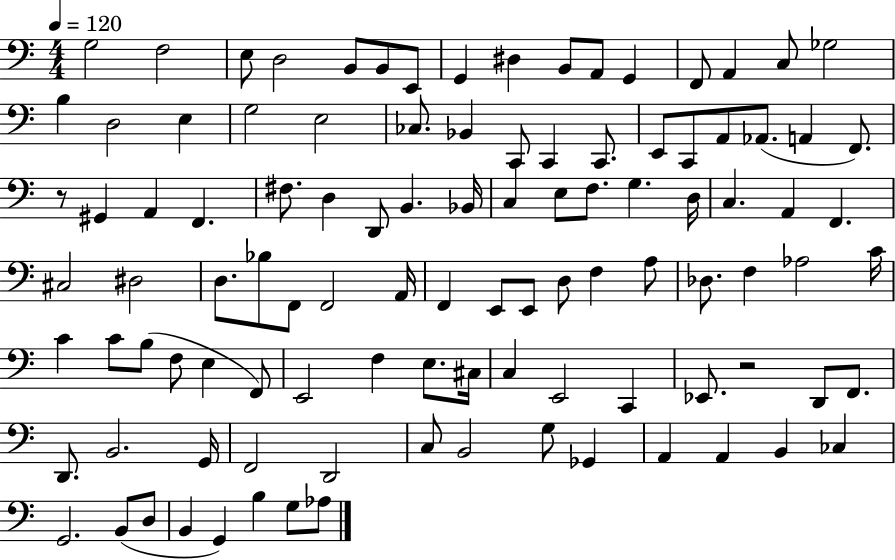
X:1
T:
M:4/4
L:1/8
Q:1/4=120
K:C clef=bass
G,4 F,4 | E, D,4 B,, B,, E,, | G,,2 ^D,2 B,, A,, G,,2 | F,, A,,2 C, _G,4 |
B,2 D,4 E,2 | G,4 E,4 | _C,3/2 _B,,2 =C,, =C,,2 =C,,3/2 | E,, C,, A,, (_A,,3/2 =A,,2 F,,3/2) |
z ^G,,2 A,,2 F,,3 | ^F,3/2 D,2 D,, B,,3 _B,,/2 | C,2 E, F,3/2 G,3 D,/2 | C,3 A,,2 F,,3 |
^C,4 ^D,4 | D,3/2 _B, F,, F,,4 A,,/2 | F,,2 E,, E,, D, F,2 A, | _D,3/2 F,2 _A,4 C/2 |
C2 C (B, F, E,2 F,,) | E,,4 F,2 E,3/2 ^C,/2 | C,2 E,,4 C,,2 | _E,,3/2 z4 D,, F,,3/2 |
D,,3/2 B,,6 G,,/2 | F,,4 D,,4 | C, B,,4 G, _G,,2 | A,,2 A,,2 B,,2 _C,2 |
G,,6 (B,, D, | B,,2 G,,2) B,2 G, _A, |]